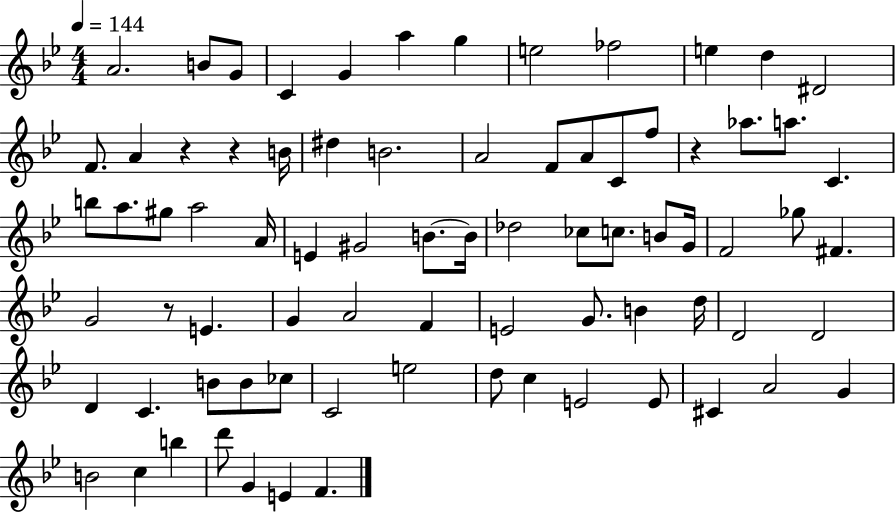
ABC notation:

X:1
T:
M:4/4
L:1/8
Q:1/4=144
K:Bb
A6 =B G | C2 G2 a2 g2 | =e4 _f4 | =e2 d2 ^D4 |
F3/2 A2 z2 z2 =B/2 | ^d2 =B6 | A4 F A C f | z2 _a3/2 =a3/2 C3 |
=b a3/2 ^g a4 A/2 | =E2 ^G4 =B3/2- =B/2 | _d4 _c =c3/2 =B G/2 | F4 _g ^F3 |
G4 z =E3 | G2 A4 F2 | =E4 G3/2 =B2 d/2 | D4 D4 |
D2 C3 =B =B _c | C4 =e4 | d c2 =E4 =E | ^C2 A4 G2 |
=B4 c2 =b2 | d' G2 =E2 F3 |]